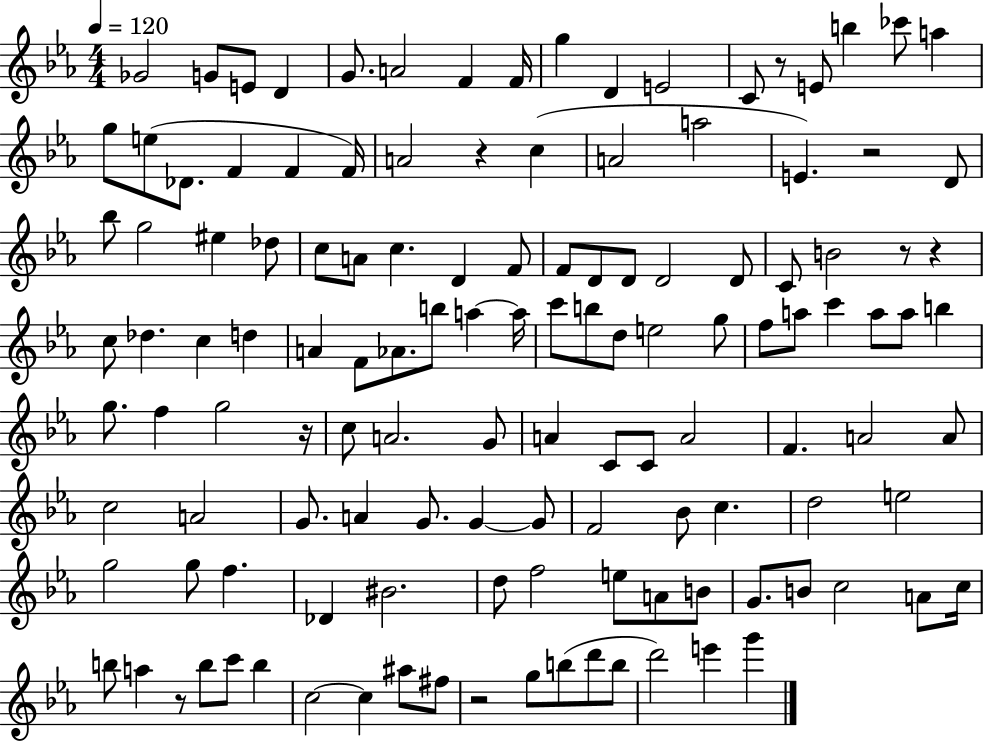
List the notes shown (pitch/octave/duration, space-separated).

Gb4/h G4/e E4/e D4/q G4/e. A4/h F4/q F4/s G5/q D4/q E4/h C4/e R/e E4/e B5/q Cb6/e A5/q G5/e E5/e Db4/e. F4/q F4/q F4/s A4/h R/q C5/q A4/h A5/h E4/q. R/h D4/e Bb5/e G5/h E#5/q Db5/e C5/e A4/e C5/q. D4/q F4/e F4/e D4/e D4/e D4/h D4/e C4/e B4/h R/e R/q C5/e Db5/q. C5/q D5/q A4/q F4/e Ab4/e. B5/e A5/q A5/s C6/e B5/e D5/e E5/h G5/e F5/e A5/e C6/q A5/e A5/e B5/q G5/e. F5/q G5/h R/s C5/e A4/h. G4/e A4/q C4/e C4/e A4/h F4/q. A4/h A4/e C5/h A4/h G4/e. A4/q G4/e. G4/q G4/e F4/h Bb4/e C5/q. D5/h E5/h G5/h G5/e F5/q. Db4/q B#4/h. D5/e F5/h E5/e A4/e B4/e G4/e. B4/e C5/h A4/e C5/s B5/e A5/q R/e B5/e C6/e B5/q C5/h C5/q A#5/e F#5/e R/h G5/e B5/e D6/e B5/e D6/h E6/q G6/q